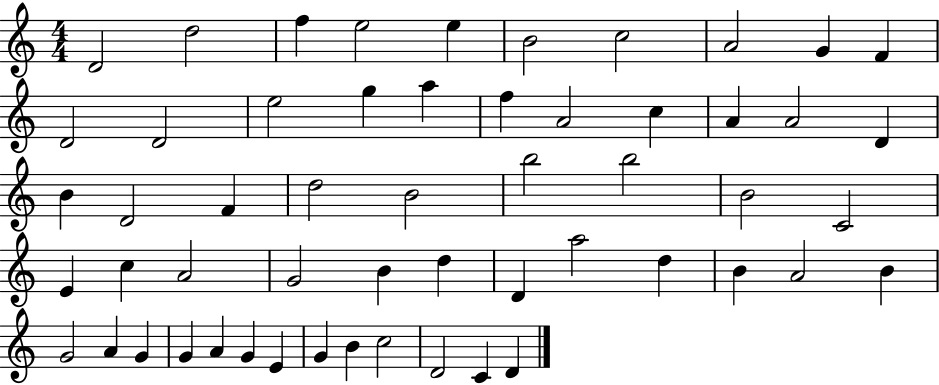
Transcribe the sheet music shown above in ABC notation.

X:1
T:
M:4/4
L:1/8
K:C
D4 d4 | f2 e4 e2 | B4 c4 | A4 G2 F2 |
D4 D4 | e4 g2 a2 | f2 A4 c2 | A2 A4 D2 |
B2 D4 F2 | d4 B4 | b4 b4 | B4 C4 |
E2 c2 A4 | G4 B2 d2 | D2 a4 d2 | B2 A4 B2 |
G4 A2 G2 | G2 A2 G2 E2 | G2 B2 c4 | D4 C2 D2 |]